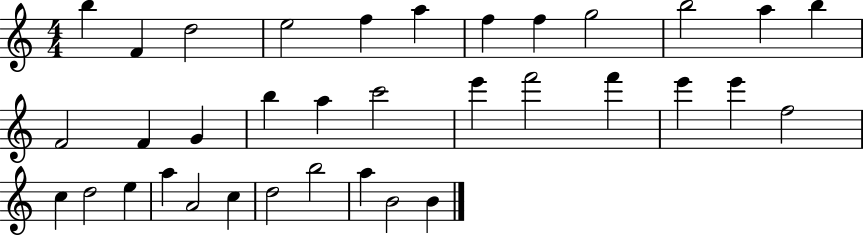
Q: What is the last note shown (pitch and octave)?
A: B4